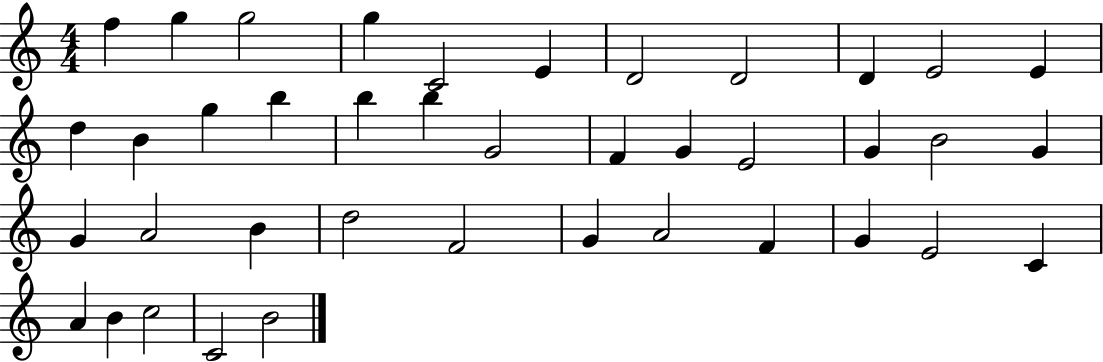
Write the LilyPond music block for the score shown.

{
  \clef treble
  \numericTimeSignature
  \time 4/4
  \key c \major
  f''4 g''4 g''2 | g''4 c'2 e'4 | d'2 d'2 | d'4 e'2 e'4 | \break d''4 b'4 g''4 b''4 | b''4 b''4 g'2 | f'4 g'4 e'2 | g'4 b'2 g'4 | \break g'4 a'2 b'4 | d''2 f'2 | g'4 a'2 f'4 | g'4 e'2 c'4 | \break a'4 b'4 c''2 | c'2 b'2 | \bar "|."
}